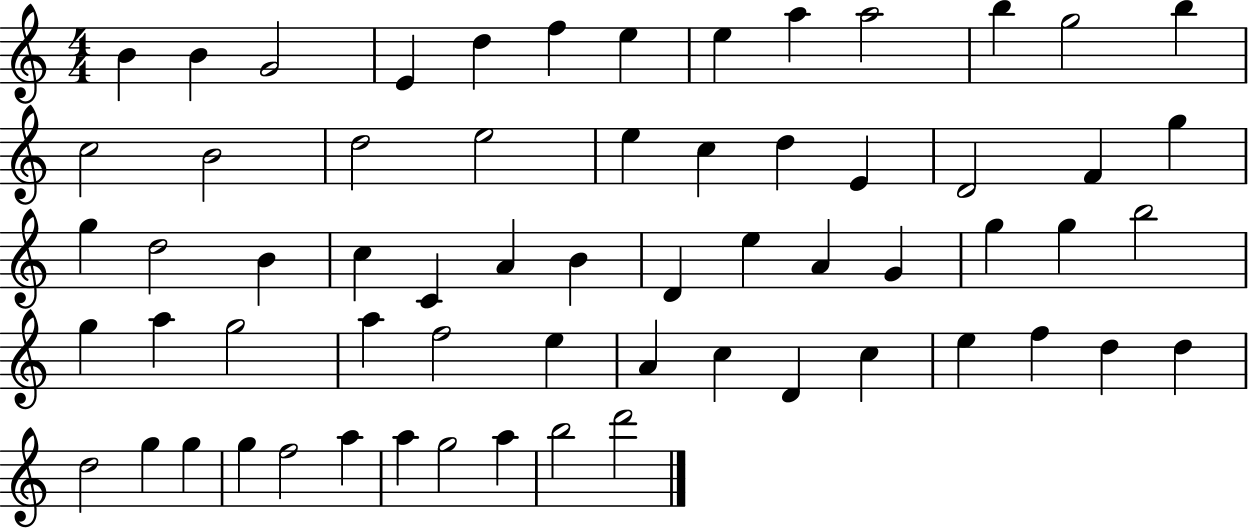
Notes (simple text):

B4/q B4/q G4/h E4/q D5/q F5/q E5/q E5/q A5/q A5/h B5/q G5/h B5/q C5/h B4/h D5/h E5/h E5/q C5/q D5/q E4/q D4/h F4/q G5/q G5/q D5/h B4/q C5/q C4/q A4/q B4/q D4/q E5/q A4/q G4/q G5/q G5/q B5/h G5/q A5/q G5/h A5/q F5/h E5/q A4/q C5/q D4/q C5/q E5/q F5/q D5/q D5/q D5/h G5/q G5/q G5/q F5/h A5/q A5/q G5/h A5/q B5/h D6/h